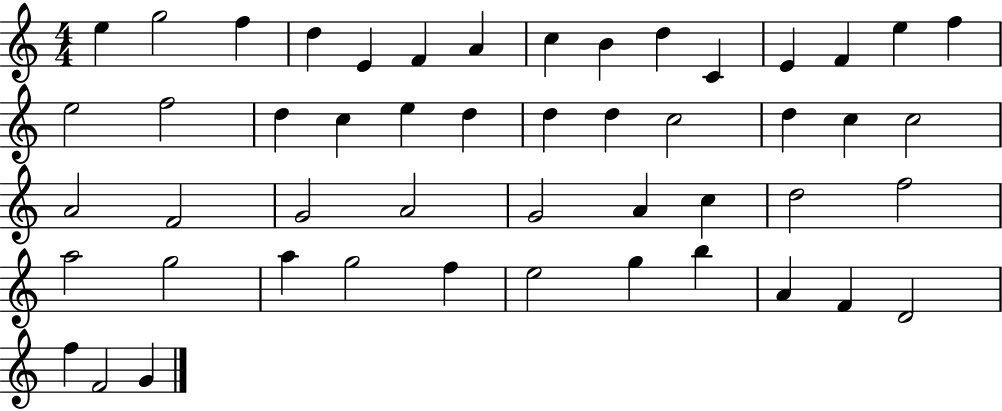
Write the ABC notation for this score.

X:1
T:
M:4/4
L:1/8
K:C
e2 g4 f2 | d2 E2 F2 A2 | c2 B2 d2 C2 | E2 F2 e2 f2 |
e4 f4 | d2 c2 e2 d2 | d2 d2 c4 | d2 c2 c4 |
A4 F4 | G4 A4 | G4 A2 c2 | d4 f4 |
a4 g4 | a2 g4 f2 | e4 g2 b2 | A2 F2 D4 |
f2 F4 G2 |]